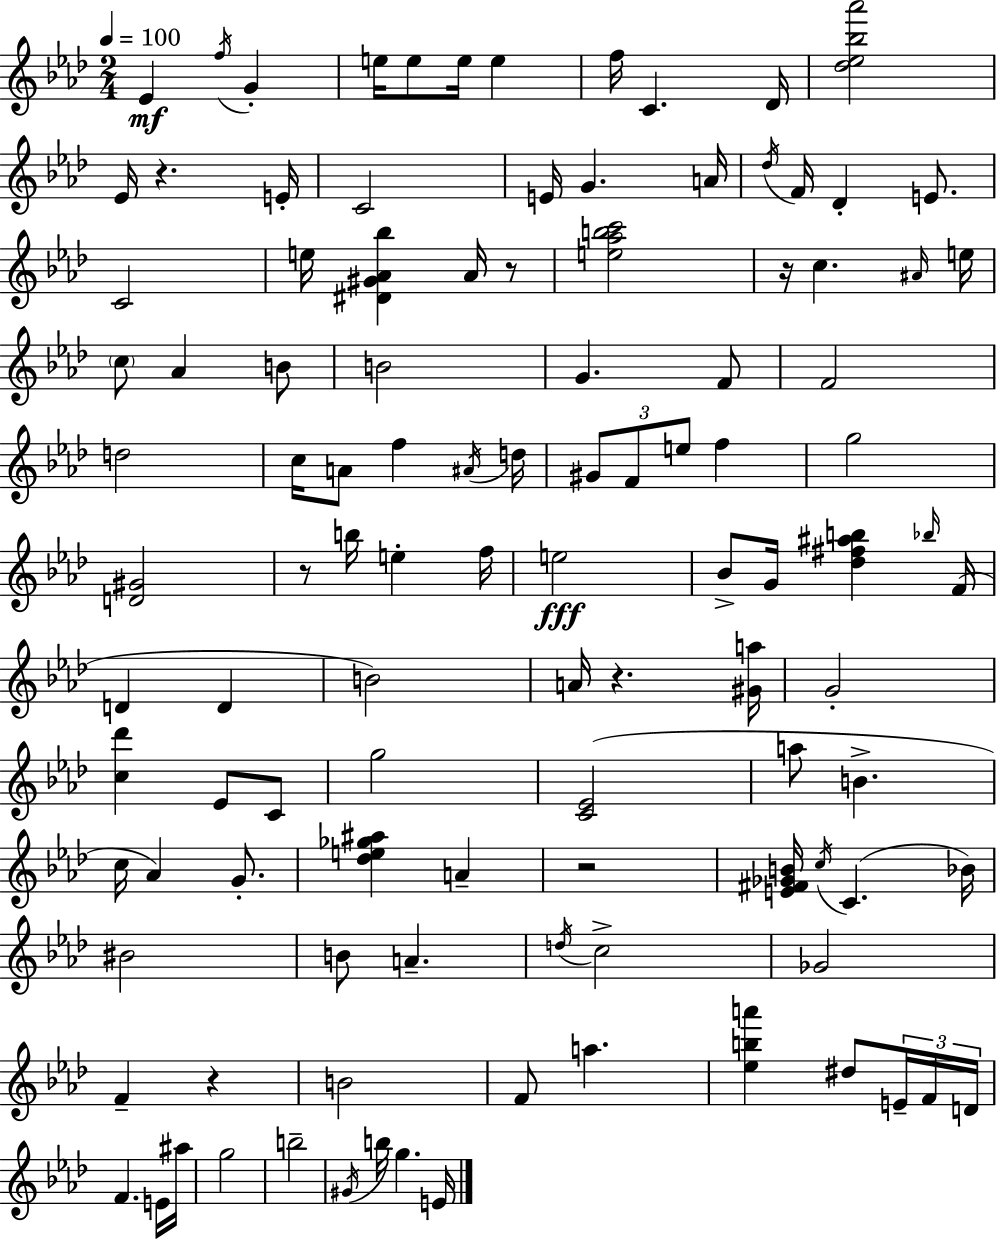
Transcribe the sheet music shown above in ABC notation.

X:1
T:
M:2/4
L:1/8
Q:1/4=100
K:Fm
!mf!E2 {/f/2} .G2 | =e/2 =e =e/2 =e2 | f/2 C3 D/2 | [deba']4 |
E/2 z3 .=E/2 | C4 | =E/2 G3 =A/2 | {/d/2} F/2 .D2 =E3/2 |
C4 | =e/2 [^D^GAb]2 A/2 z | [=ea=bc']4 | z/2 c3 {^A/2} =e/2 |
c A2 =B | =B4 | G3 F | F4 |
=d4 | c/2 =A f2 {/^A/2} =d/2 | (3^G F =e f2 | g4 |
[=D^G]4 | z =b/2 .=e2 f/2 | !fff!=e4 | !accent!B G/2 [d^f^a=b]2 {_b/2} (=F/2 |
=D2 =D2 | =B4) | =A/2 z3 [^G=a]/2 | .G4 |
[cd']2 E C | g4 | ([CE]4 | =a !accent!=B3 |
c/2 A2) .G3/2 | [d=e_g^a]2 !tenuto!=A2 | z4 | [=E^F_G=B]/2 {/c/2} (C3 _B/2) |
^B4 | =B !tenuto!=A3 | {/=d/2} !accent!c4 | _G4 |
!tenuto!F2 z2 | =B4 | F =a3 | [e=b=a']2 ^d (3!tenuto!=E/2 F/2 =D/2 |
F3 =E/2 ^a/2 | g4 | !tenuto!=b4 | {/^G/2} =b/2 =g3 =E/2 |]